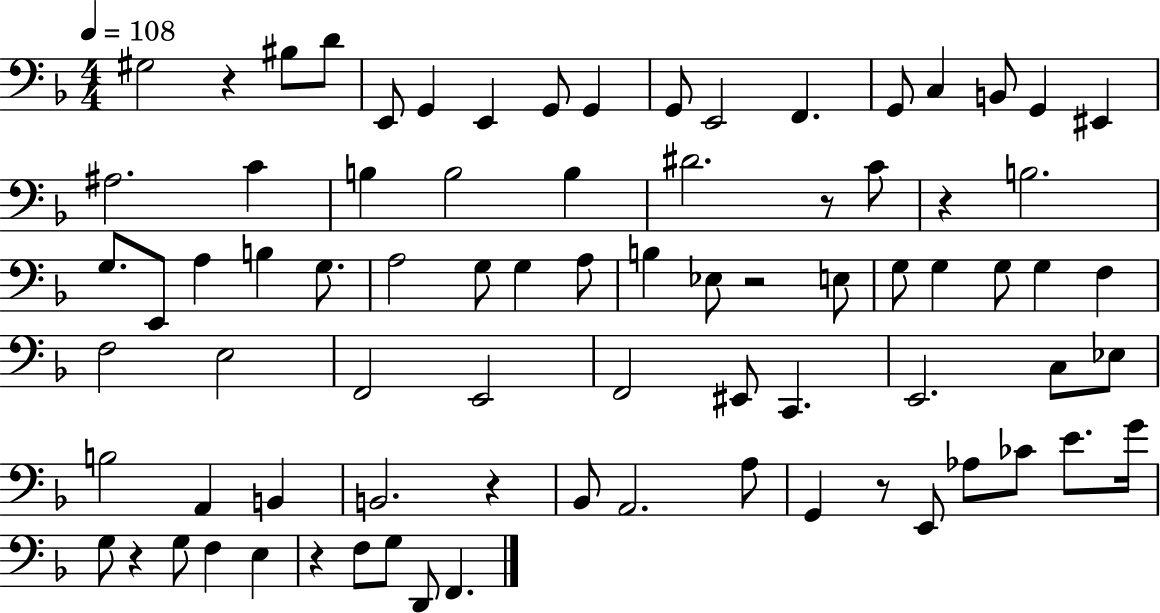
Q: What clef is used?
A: bass